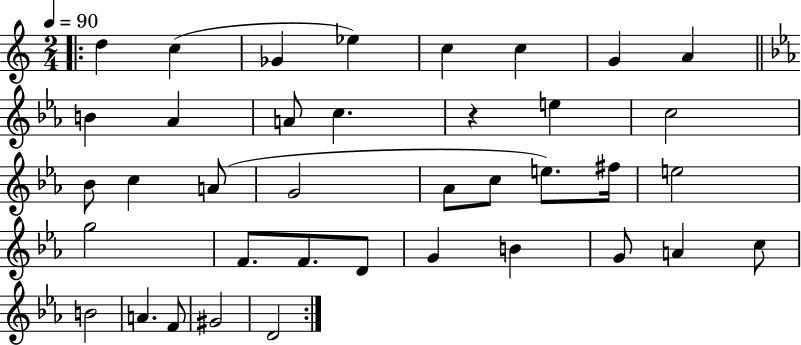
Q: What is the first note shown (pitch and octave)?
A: D5